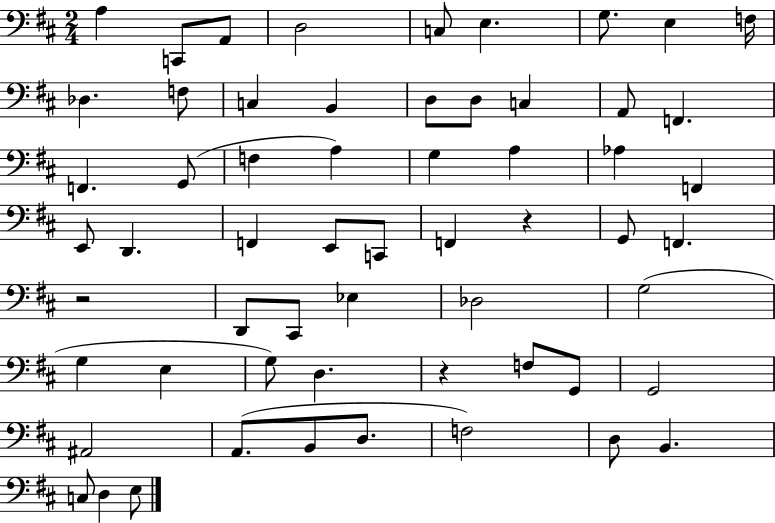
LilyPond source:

{
  \clef bass
  \numericTimeSignature
  \time 2/4
  \key d \major
  a4 c,8 a,8 | d2 | c8 e4. | g8. e4 f16 | \break des4. f8 | c4 b,4 | d8 d8 c4 | a,8 f,4. | \break f,4. g,8( | f4 a4) | g4 a4 | aes4 f,4 | \break e,8 d,4. | f,4 e,8 c,8 | f,4 r4 | g,8 f,4. | \break r2 | d,8 cis,8 ees4 | des2 | g2( | \break g4 e4 | g8) d4. | r4 f8 g,8 | g,2 | \break ais,2 | a,8.( b,8 d8. | f2) | d8 b,4. | \break c8 d4 e8 | \bar "|."
}